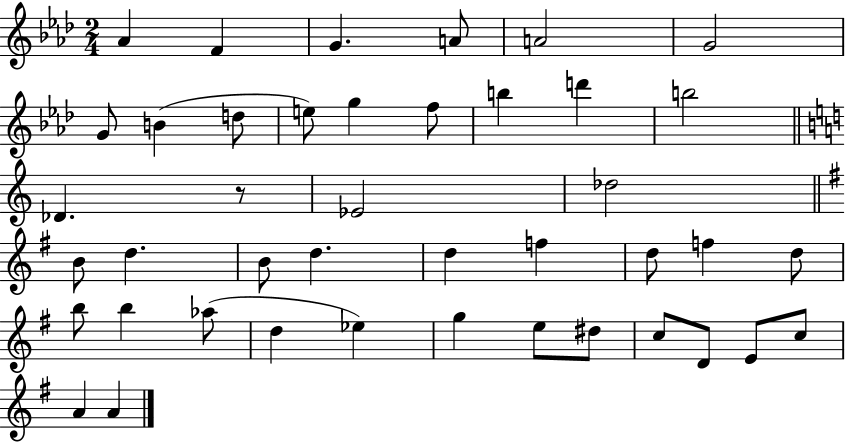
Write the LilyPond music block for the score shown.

{
  \clef treble
  \numericTimeSignature
  \time 2/4
  \key aes \major
  aes'4 f'4 | g'4. a'8 | a'2 | g'2 | \break g'8 b'4( d''8 | e''8) g''4 f''8 | b''4 d'''4 | b''2 | \break \bar "||" \break \key c \major des'4. r8 | ees'2 | des''2 | \bar "||" \break \key e \minor b'8 d''4. | b'8 d''4. | d''4 f''4 | d''8 f''4 d''8 | \break b''8 b''4 aes''8( | d''4 ees''4) | g''4 e''8 dis''8 | c''8 d'8 e'8 c''8 | \break a'4 a'4 | \bar "|."
}